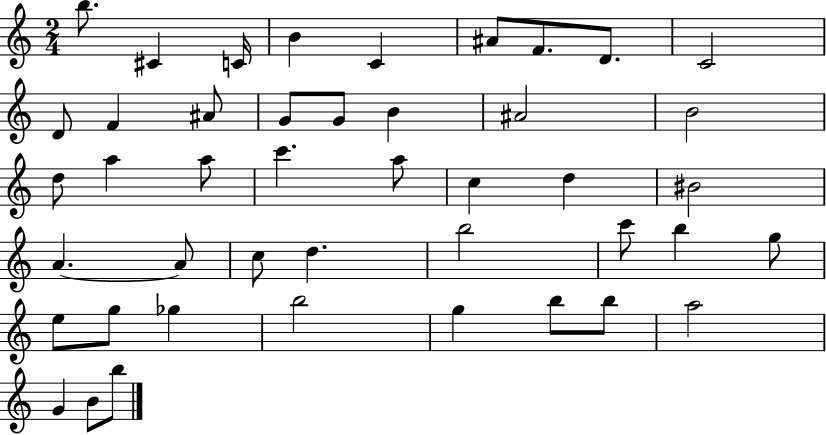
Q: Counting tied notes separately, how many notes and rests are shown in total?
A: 44